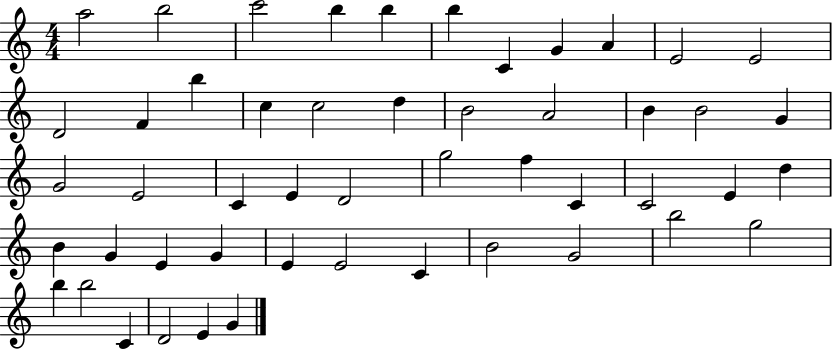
{
  \clef treble
  \numericTimeSignature
  \time 4/4
  \key c \major
  a''2 b''2 | c'''2 b''4 b''4 | b''4 c'4 g'4 a'4 | e'2 e'2 | \break d'2 f'4 b''4 | c''4 c''2 d''4 | b'2 a'2 | b'4 b'2 g'4 | \break g'2 e'2 | c'4 e'4 d'2 | g''2 f''4 c'4 | c'2 e'4 d''4 | \break b'4 g'4 e'4 g'4 | e'4 e'2 c'4 | b'2 g'2 | b''2 g''2 | \break b''4 b''2 c'4 | d'2 e'4 g'4 | \bar "|."
}